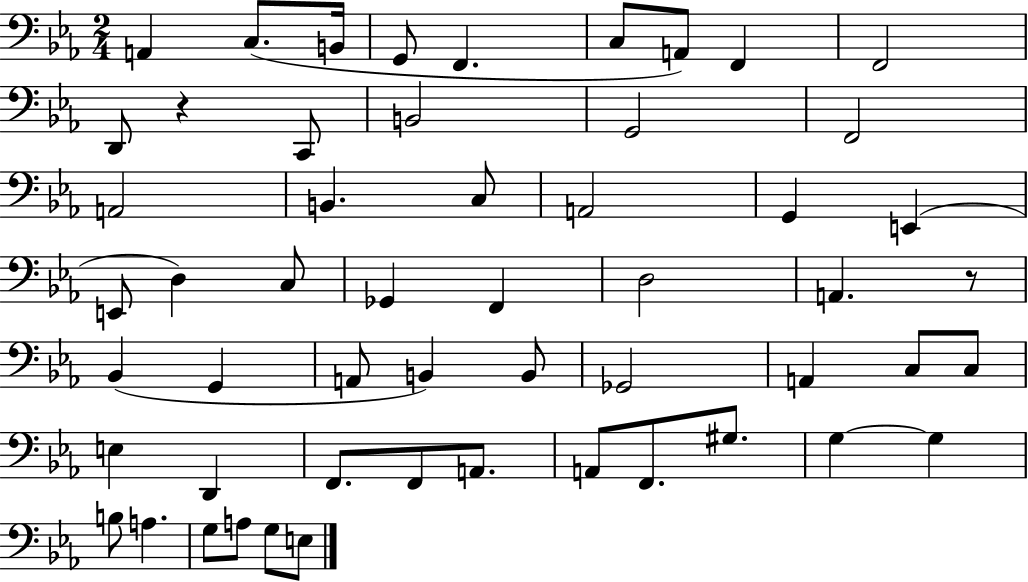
A2/q C3/e. B2/s G2/e F2/q. C3/e A2/e F2/q F2/h D2/e R/q C2/e B2/h G2/h F2/h A2/h B2/q. C3/e A2/h G2/q E2/q E2/e D3/q C3/e Gb2/q F2/q D3/h A2/q. R/e Bb2/q G2/q A2/e B2/q B2/e Gb2/h A2/q C3/e C3/e E3/q D2/q F2/e. F2/e A2/e. A2/e F2/e. G#3/e. G3/q G3/q B3/e A3/q. G3/e A3/e G3/e E3/e